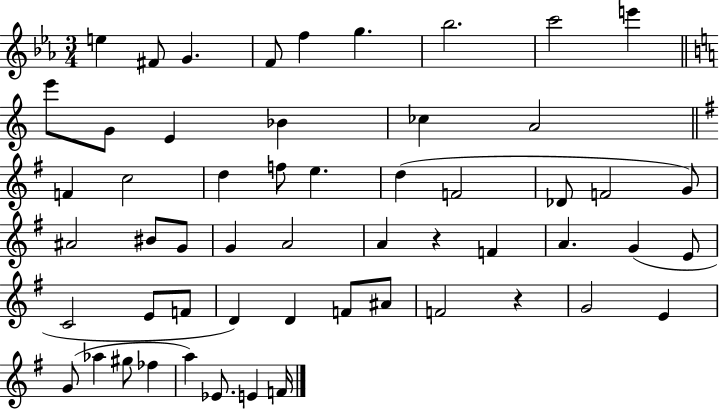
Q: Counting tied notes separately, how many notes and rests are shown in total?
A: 55